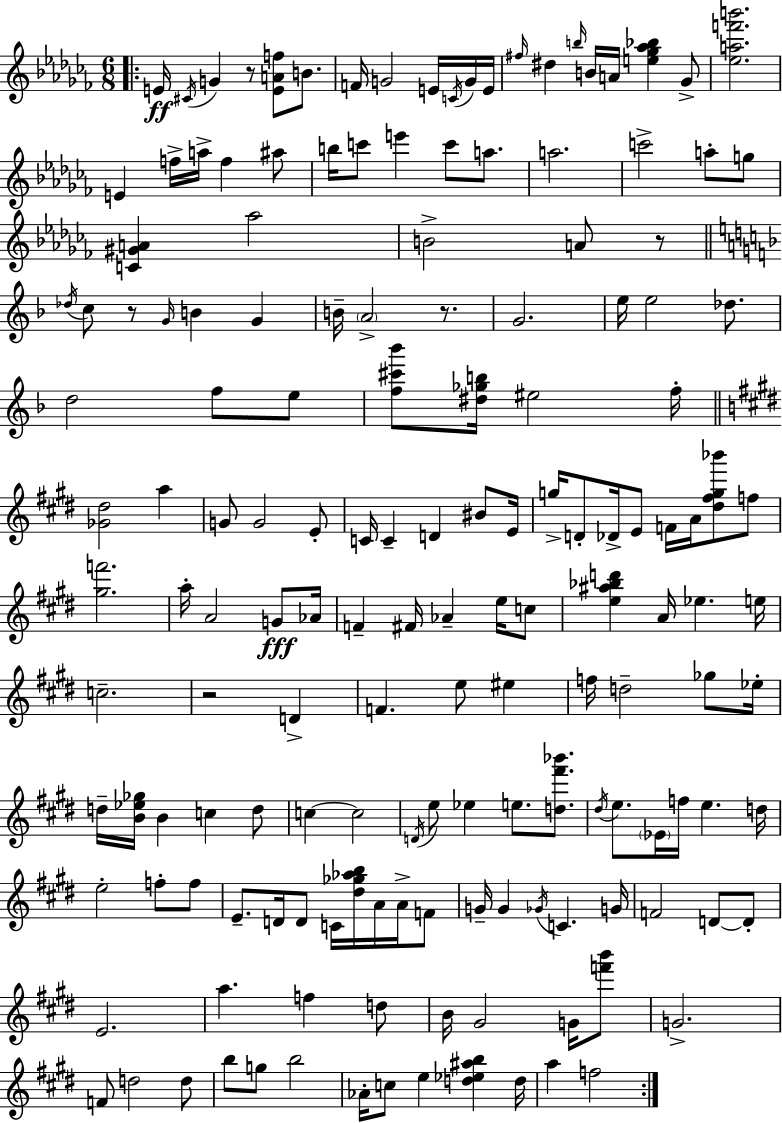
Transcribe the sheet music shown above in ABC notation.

X:1
T:
M:6/8
L:1/8
K:Abm
|: !ff!=E/2 {/^C/2} =G2 z [=E=A=f] =B3/2 | =F/2 =G4 =E/2 {/=C/2} =G/2 =E/2 | {^f/2} ^d2 {=b/2} =B/2 =A/2 [=eg_a_b]2 !accent!G | [e=a=f'=b']6 |
=E2 !accent!=f/2 !accent!=a/2 =f2 ^a | =b/2 =c' =e'2 =c' =a3/2 | =a6 | !accent!=c'4 .=a =g |
[=C^G=A]2 _a4 | !accent!=B4 =A z ||
K:F
{/_d/2} c z {G/2} =B2 G2 | !tenuto!=B/2 !accent!A4 z3/2 | G6 | e/2 e4 _d3/2 |
d4 f e | [f^c'b'] [^d_g=b]/2 ^e4 .f/2 ||
K:E
[_Gd]4 a2 | =G =G4 .E | =C/2 !tenuto!=C2 =D2 ^B E/2 | !accent!=g/2 .=D !accent!_D/2 E =F/2 A/2 [^d^f=g_b'] =f |
[g=f']6 | .a/2 A4 !fff!=G _A/2 | !tenuto!=F2 ^F/2 !tenuto!_A2 e/2 =c | [e^a_b=d']2 =A/2 _e3 =e/2 |
!tenuto!=c6 | z4 !accent!=D2 | =F3 e ^e2 | =f/2 !tenuto!=d4 _g ._e/2 |
!tenuto!=d/2 [B_e_g]/2 B2 =c2 =d | =c2- =c4 | {/=D/2} e _e2 =e3/2 [=df'_b']3/2 | {/d/2} e3/2 _E/2 =f/2 =e3 =d/2 |
.e4 .=f =f | !tenuto!E3/2 =D/2 =D =C/2 [^d_g_ab]/2 =A/2 !accent!=A/2 =F | !tenuto!=G/2 =G2 {/_G/2} =C3 =G/2 | =F4 =D- .=D |
E6 | a3 =f2 =d | B/2 G4 =G/2 [=f'b'] | !accent!=G6 |
=F =d4 =d | b =g b4 | ._A/2 =c e2 [=d_e^ab]2 =d/2 | a2 =f4 :|